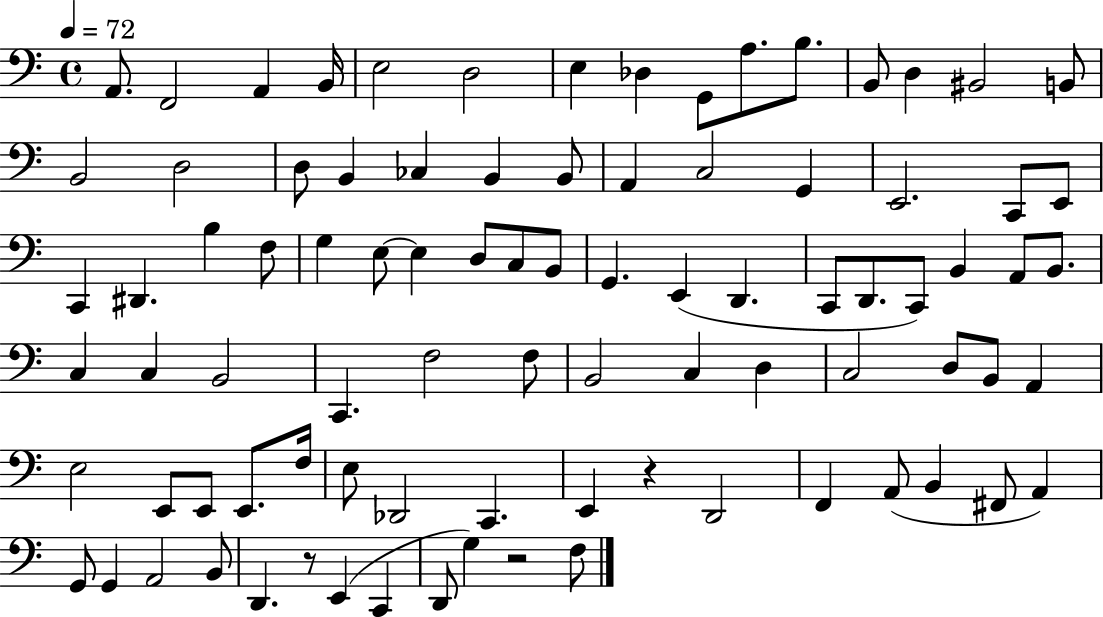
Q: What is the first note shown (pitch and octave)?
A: A2